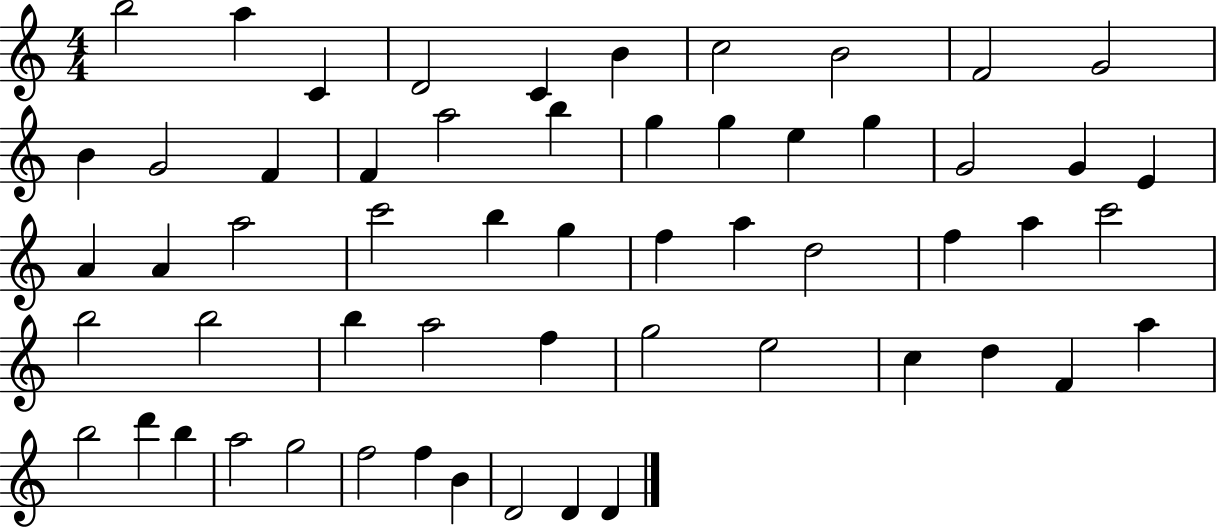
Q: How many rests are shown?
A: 0